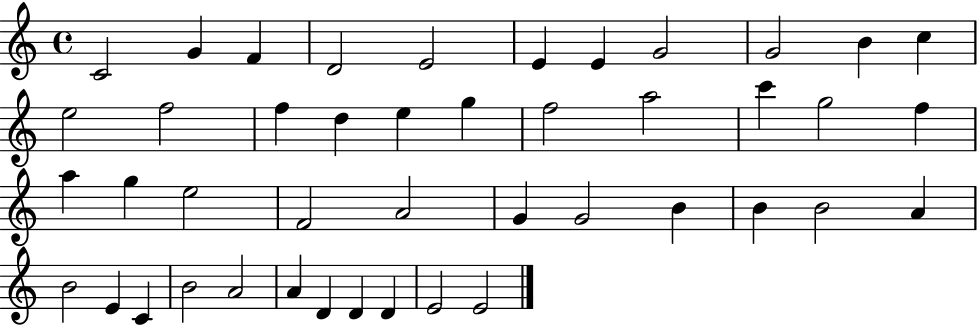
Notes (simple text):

C4/h G4/q F4/q D4/h E4/h E4/q E4/q G4/h G4/h B4/q C5/q E5/h F5/h F5/q D5/q E5/q G5/q F5/h A5/h C6/q G5/h F5/q A5/q G5/q E5/h F4/h A4/h G4/q G4/h B4/q B4/q B4/h A4/q B4/h E4/q C4/q B4/h A4/h A4/q D4/q D4/q D4/q E4/h E4/h